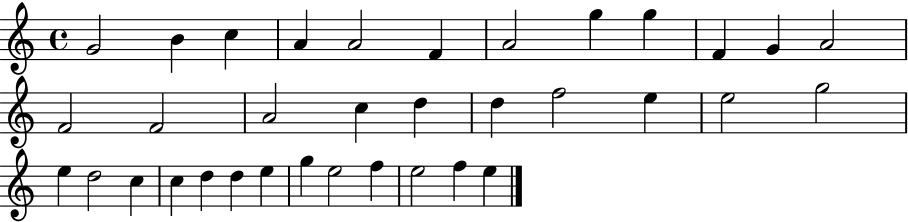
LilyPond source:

{
  \clef treble
  \time 4/4
  \defaultTimeSignature
  \key c \major
  g'2 b'4 c''4 | a'4 a'2 f'4 | a'2 g''4 g''4 | f'4 g'4 a'2 | \break f'2 f'2 | a'2 c''4 d''4 | d''4 f''2 e''4 | e''2 g''2 | \break e''4 d''2 c''4 | c''4 d''4 d''4 e''4 | g''4 e''2 f''4 | e''2 f''4 e''4 | \break \bar "|."
}